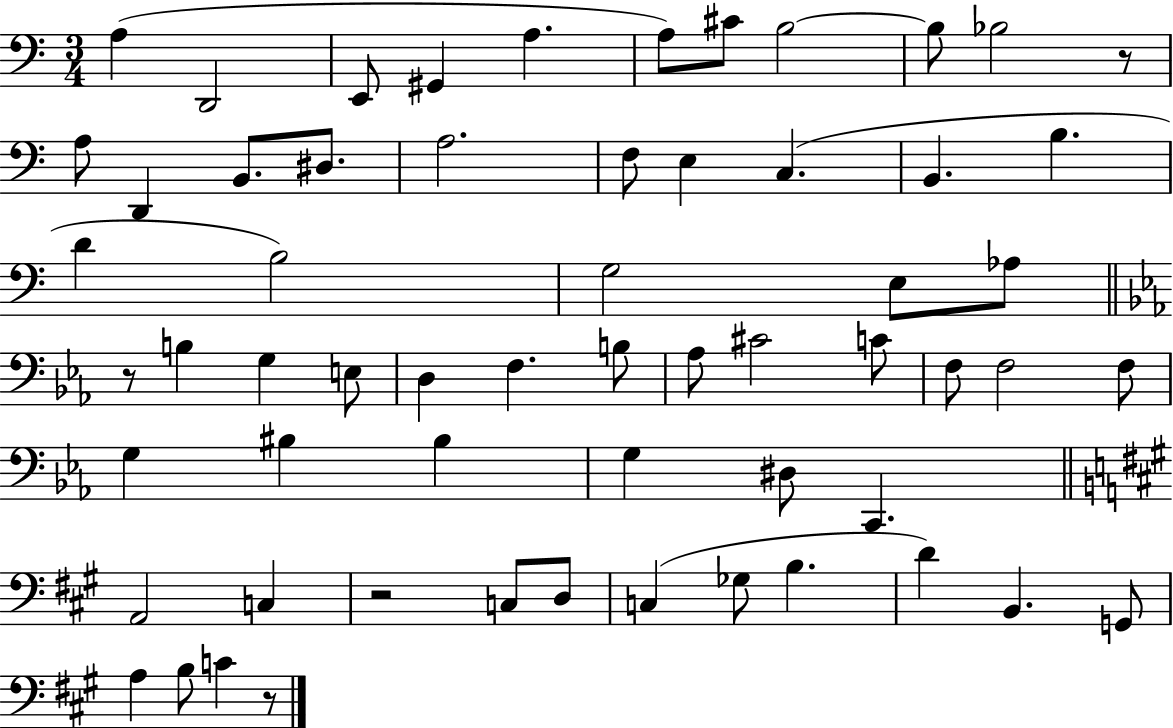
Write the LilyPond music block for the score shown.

{
  \clef bass
  \numericTimeSignature
  \time 3/4
  \key c \major
  a4( d,2 | e,8 gis,4 a4. | a8) cis'8 b2~ | b8 bes2 r8 | \break a8 d,4 b,8. dis8. | a2. | f8 e4 c4.( | b,4. b4. | \break d'4 b2) | g2 e8 aes8 | \bar "||" \break \key ees \major r8 b4 g4 e8 | d4 f4. b8 | aes8 cis'2 c'8 | f8 f2 f8 | \break g4 bis4 bis4 | g4 dis8 c,4. | \bar "||" \break \key a \major a,2 c4 | r2 c8 d8 | c4( ges8 b4. | d'4) b,4. g,8 | \break a4 b8 c'4 r8 | \bar "|."
}